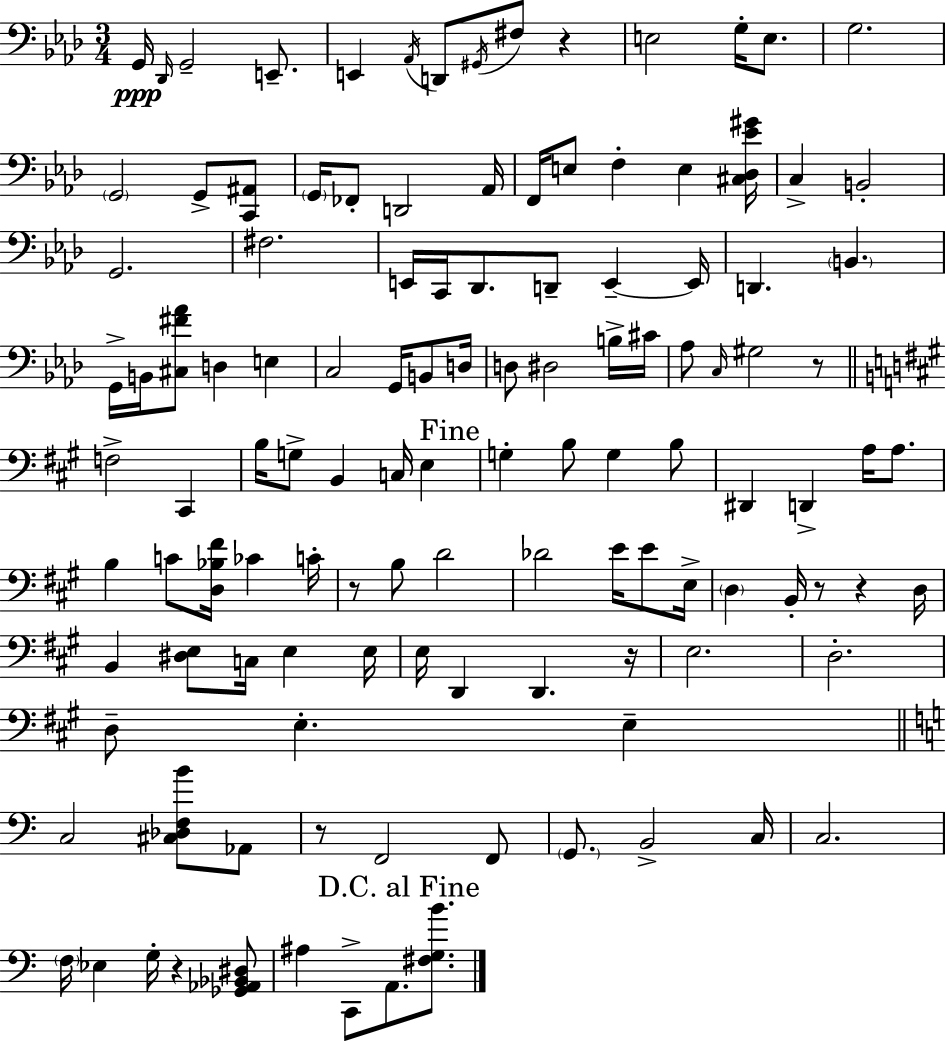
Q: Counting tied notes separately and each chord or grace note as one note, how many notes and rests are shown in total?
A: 120